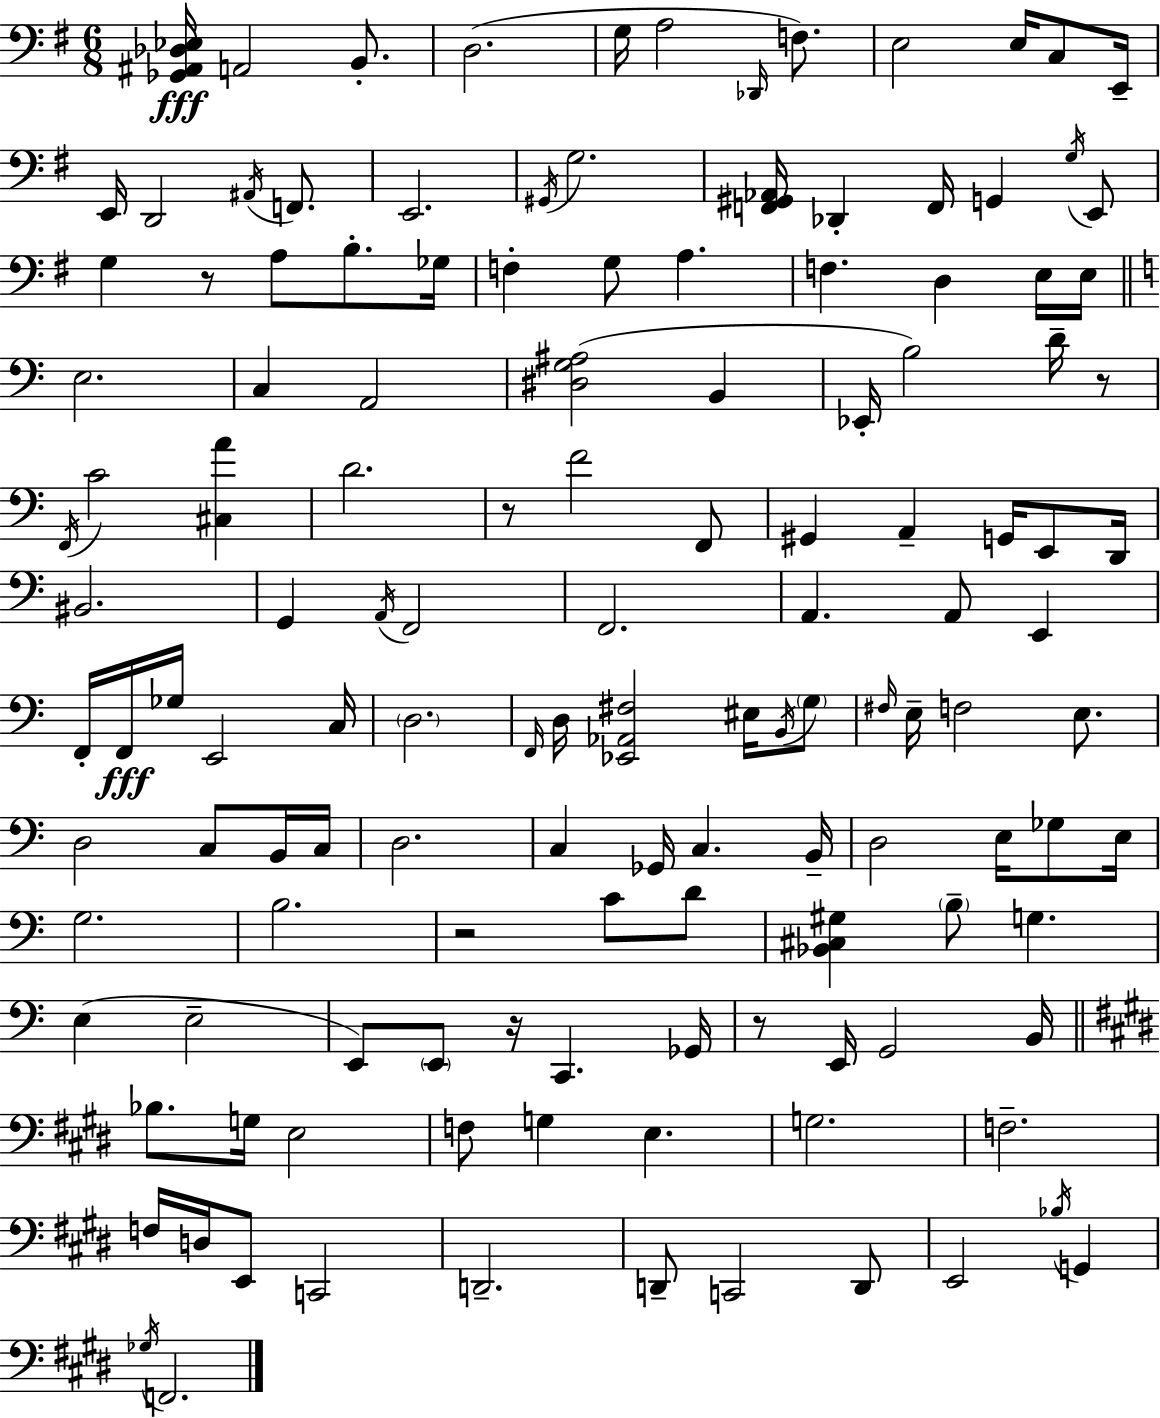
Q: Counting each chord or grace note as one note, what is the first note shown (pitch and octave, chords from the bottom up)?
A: [Gb2,A#2,Db3,Eb3]